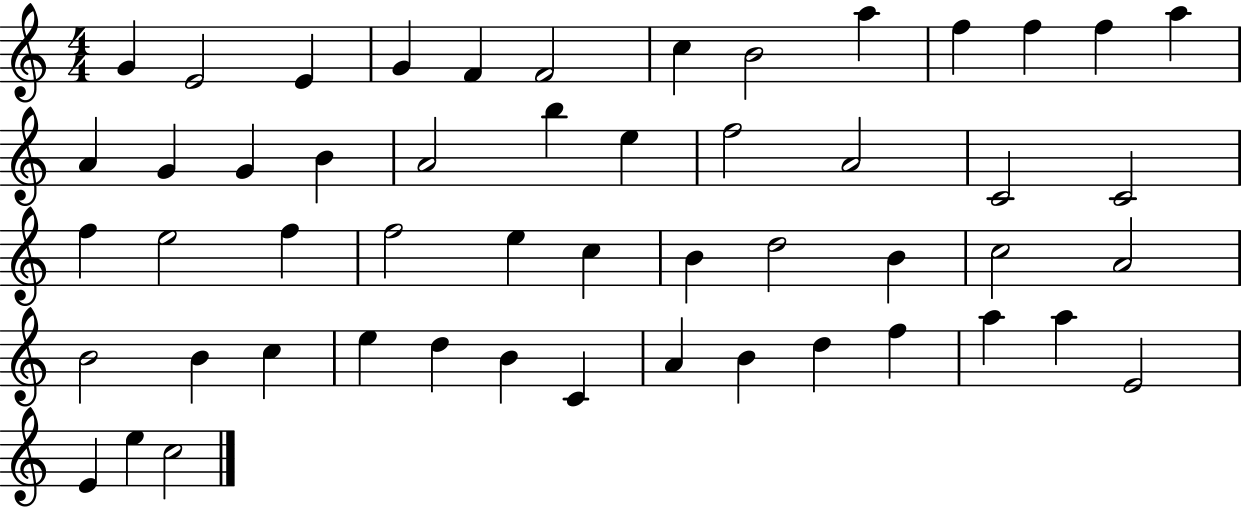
G4/q E4/h E4/q G4/q F4/q F4/h C5/q B4/h A5/q F5/q F5/q F5/q A5/q A4/q G4/q G4/q B4/q A4/h B5/q E5/q F5/h A4/h C4/h C4/h F5/q E5/h F5/q F5/h E5/q C5/q B4/q D5/h B4/q C5/h A4/h B4/h B4/q C5/q E5/q D5/q B4/q C4/q A4/q B4/q D5/q F5/q A5/q A5/q E4/h E4/q E5/q C5/h